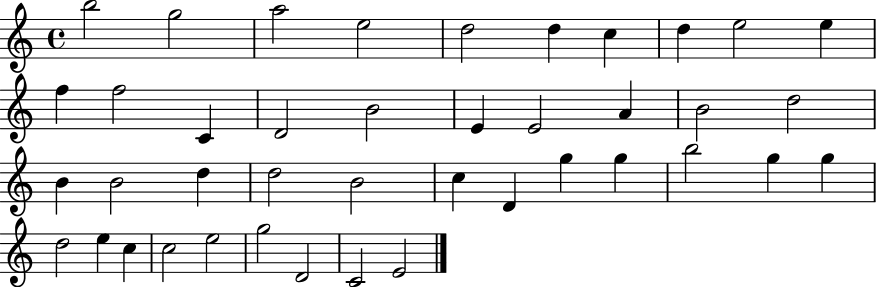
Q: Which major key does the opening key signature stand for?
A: C major